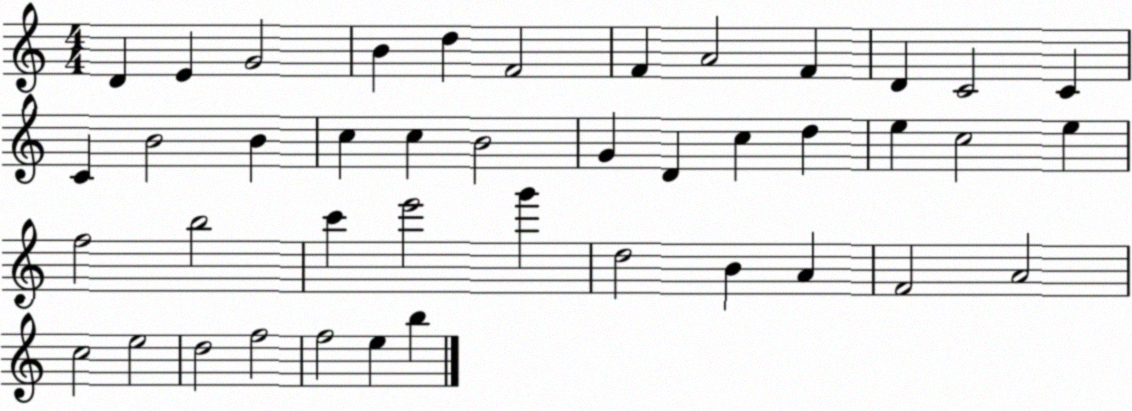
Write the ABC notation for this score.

X:1
T:
M:4/4
L:1/8
K:C
D2 E2 G4 | B2 d2 F4 | F2 A4 F2 | D2 C4 C2 |
C2 B4 B2 | c2 c2 B4 | G2 D2 c2 d2 | e2 c4 e2 |
f4 b4 | c'2 e'4 g'2 | d4 B2 A2 | F4 A4 |
c4 e4 | d4 f4 | f4 e2 b2 |]